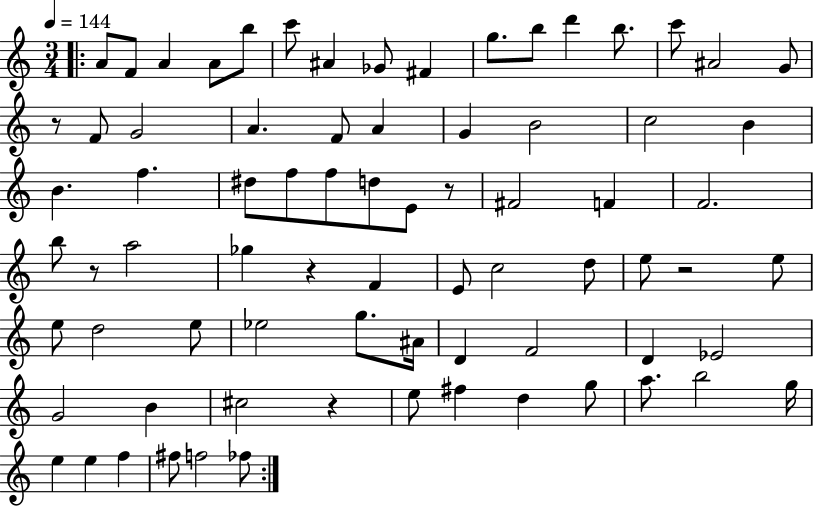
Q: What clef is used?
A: treble